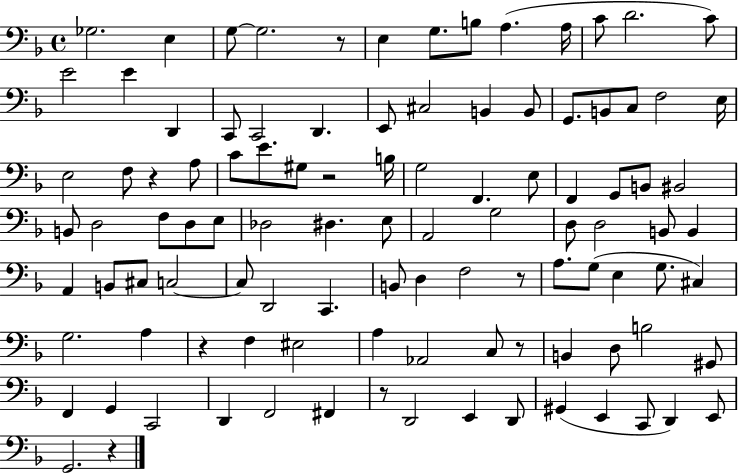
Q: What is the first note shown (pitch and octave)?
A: Gb3